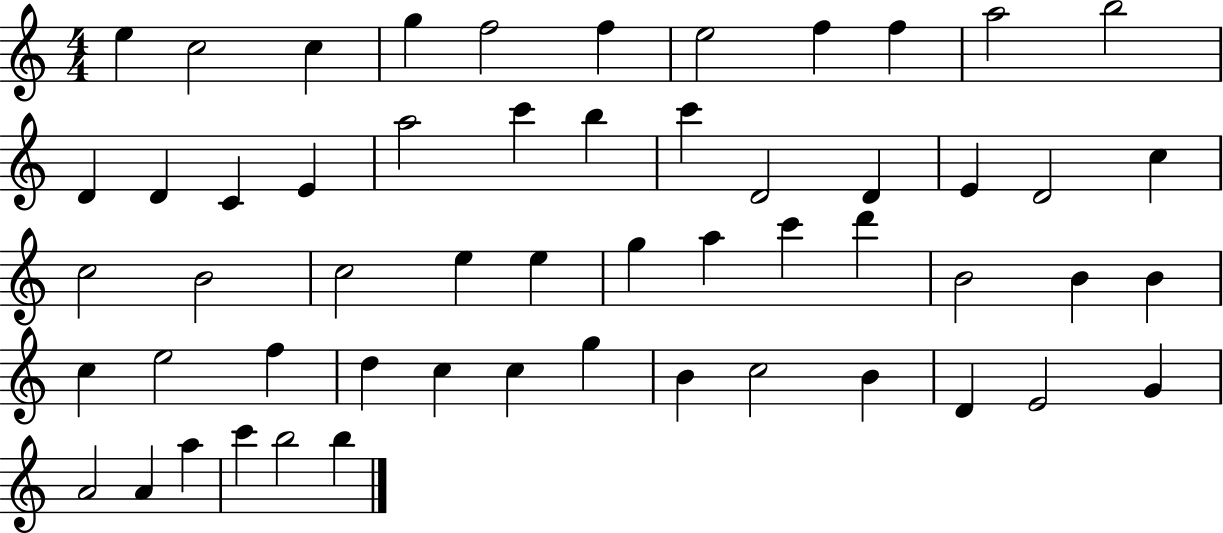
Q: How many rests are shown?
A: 0